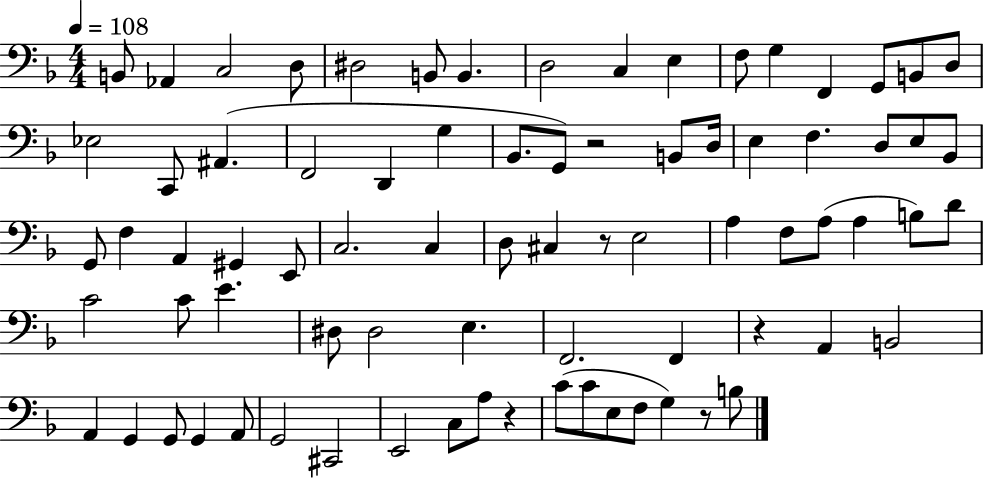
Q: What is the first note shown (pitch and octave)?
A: B2